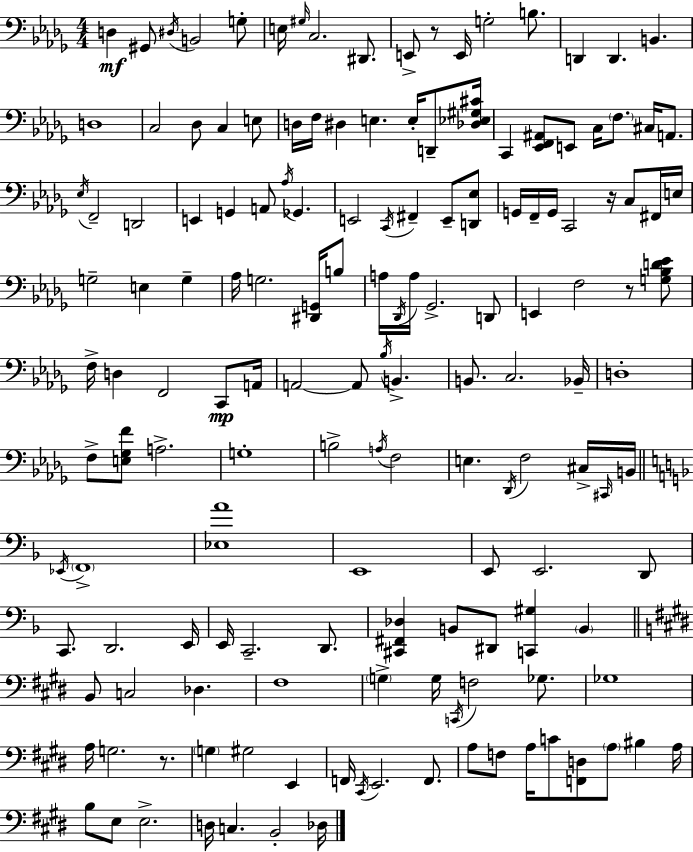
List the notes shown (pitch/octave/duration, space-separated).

D3/q G#2/e {D#3/s} B2/h G3/e E3/s {G#3/s} C3/h. D#2/e. E2/e R/e E2/s G3/h B3/e. D2/q D2/q. B2/q. D3/w C3/h Db3/e C3/q E3/e D3/s F3/s D#3/q E3/q. E3/s D2/e [Db3,Eb3,G#3,C#4]/s C2/q [Eb2,F2,A#2]/e E2/e C3/s F3/e. C#3/s A2/e. {Eb3/s} F2/h D2/h E2/q G2/q A2/e {Ab3/s} Gb2/q. E2/h {C2/s} F#2/q E2/e [D2,Eb3]/e G2/s F2/s G2/s C2/h R/s C3/e F#2/s E3/s G3/h E3/q G3/q Ab3/s G3/h. [D#2,G2]/s B3/e A3/s {Db2/s} A3/s Gb2/h. D2/e E2/q F3/h R/e [G3,Bb3,D4,Eb4]/e F3/s D3/q F2/h C2/e A2/s A2/h A2/e {Bb3/s} B2/q. B2/e. C3/h. Bb2/s D3/w F3/e [E3,Gb3,F4]/e A3/h. G3/w B3/h {A3/s} F3/h E3/q. {Db2/s} F3/h C#3/s {C#2/s} B2/s {Eb2/s} F2/w [Eb3,A4]/w E2/w E2/e E2/h. D2/e C2/e. D2/h. E2/s E2/s C2/h. D2/e. [C#2,F#2,Db3]/q B2/e D#2/e [C2,G#3]/q B2/q B2/e C3/h Db3/q. F#3/w G3/q G3/s {C2/s} F3/h Gb3/e. Gb3/w A3/s G3/h. R/e. G3/q G#3/h E2/q F2/s {C#2/s} E2/h. F2/e. A3/e F3/e A3/s C4/e [F2,D3]/e A3/e B#3/q A3/s B3/e E3/e E3/h. D3/s C3/q. B2/h Db3/s